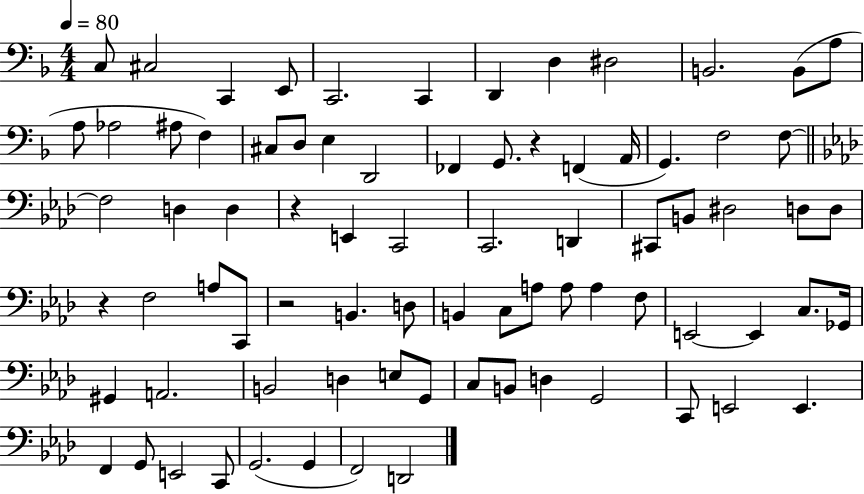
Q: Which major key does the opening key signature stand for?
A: F major